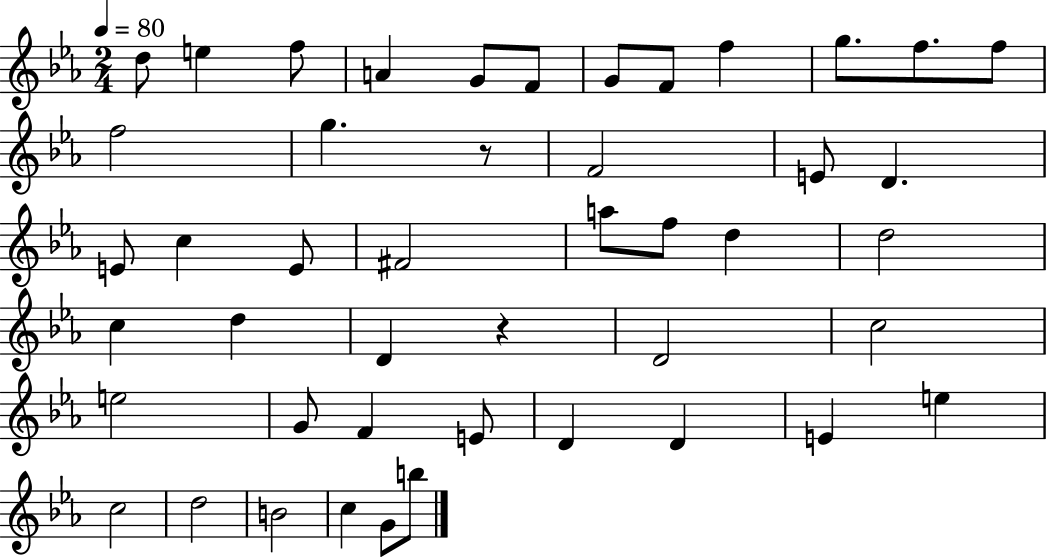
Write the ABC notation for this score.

X:1
T:
M:2/4
L:1/8
Q:1/4=80
K:Eb
d =e2 f | =A2 G F | G F f2 | g3/2 f3/2 f |
f4 | g3 z | F4 | =E D3 |
=E c2 =E | ^F4 | =a f d2 | d4 |
c2 d2 | D2 z2 | D4 | c4 |
=e4 | G F2 =E | D2 D2 | =E2 =e2 |
c4 | d4 | =B4 | c2 G =b |]